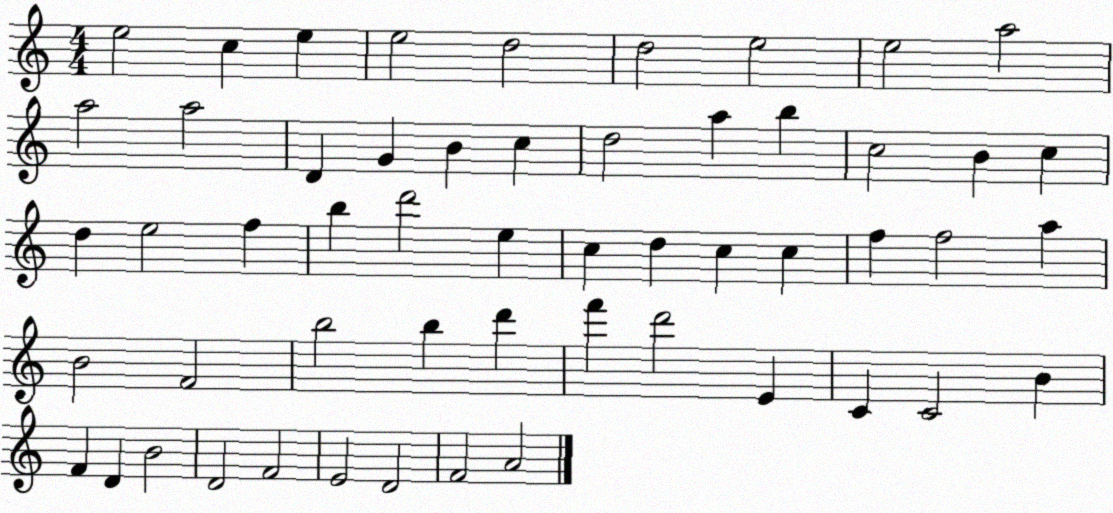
X:1
T:
M:4/4
L:1/8
K:C
e4 c2 e2 | e4 d4 | d4 e4 | e4 a4 |
a4 a4 | D2 G2 B2 c2 | d4 a2 b2 | c4 B2 c2 |
d2 e4 f2 | b2 d'4 e2 | c2 d2 c2 c2 | f2 f4 a2 |
B4 F4 | b4 b2 d'2 | f'2 d'4 E2 | C2 C4 B2 |
F2 D2 B4 | D4 F4 | E4 D4 | F4 A4 |]